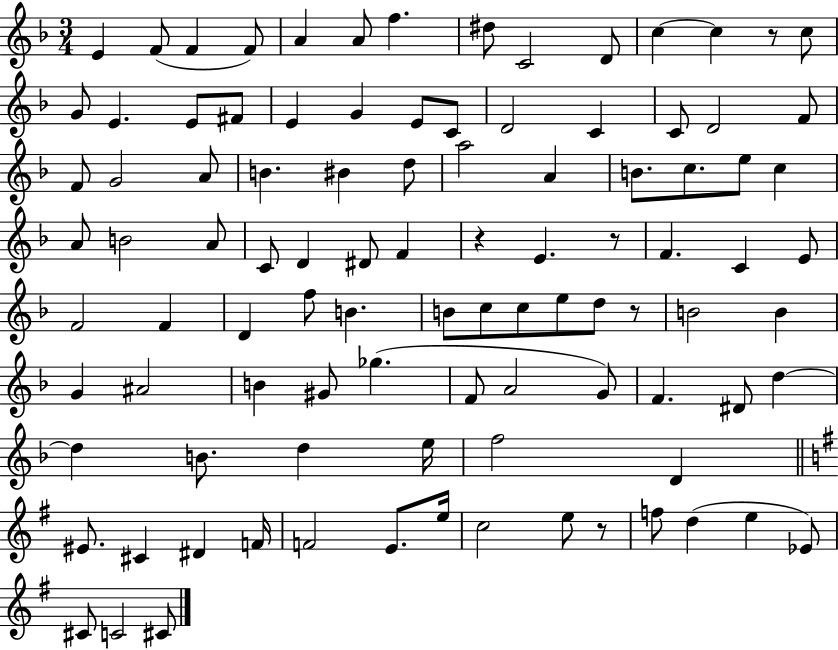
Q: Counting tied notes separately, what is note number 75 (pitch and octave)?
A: D5